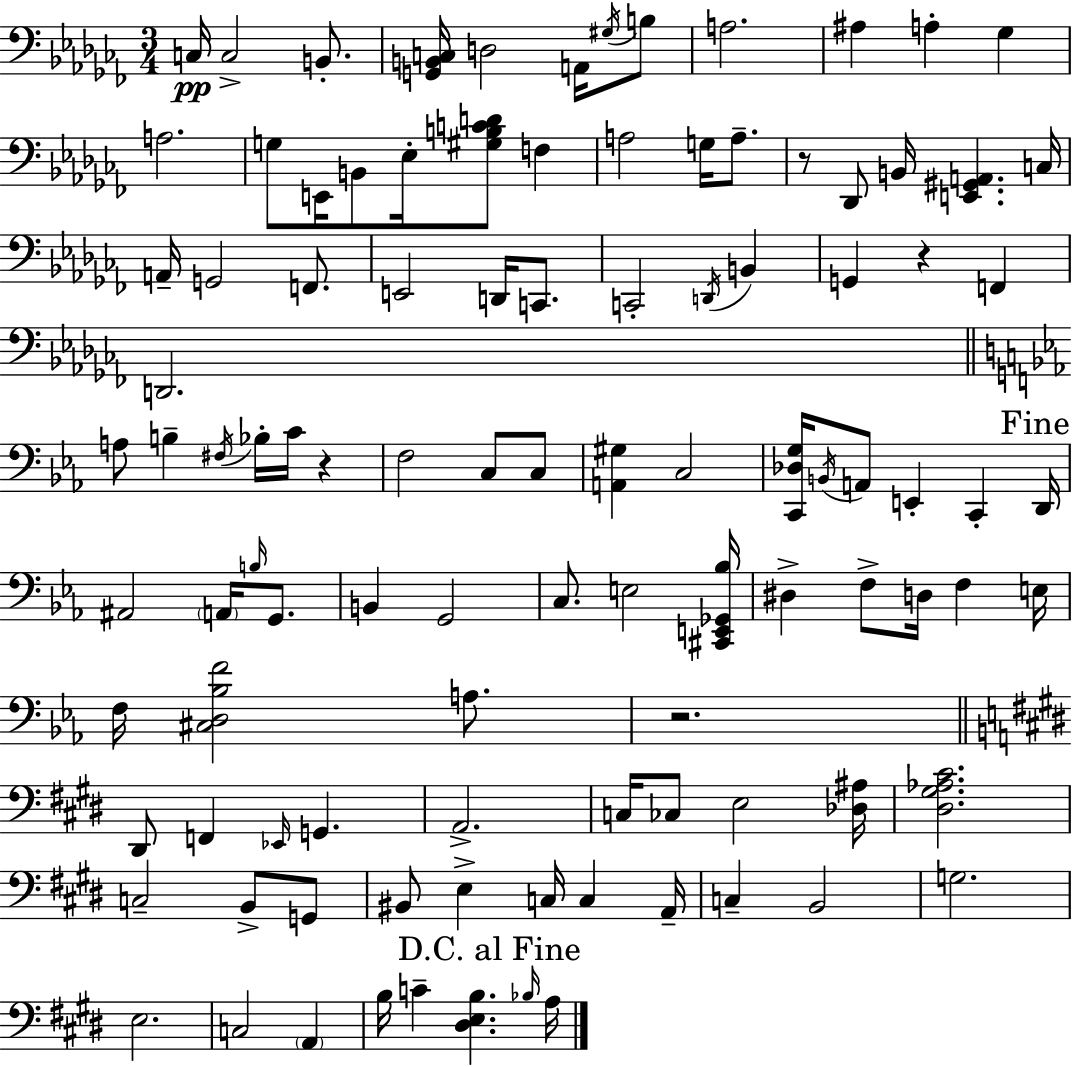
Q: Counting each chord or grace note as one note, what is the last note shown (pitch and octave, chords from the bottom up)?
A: A3